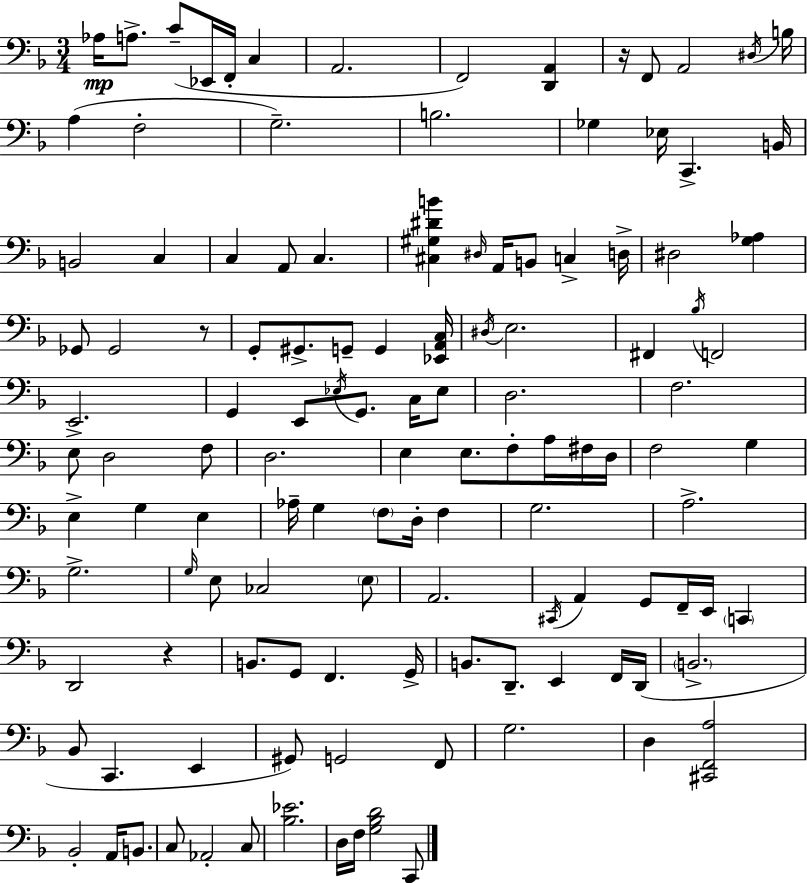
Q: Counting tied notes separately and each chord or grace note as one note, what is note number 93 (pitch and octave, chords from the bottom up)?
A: F2